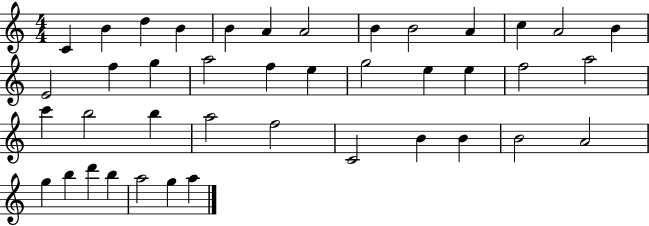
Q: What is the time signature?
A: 4/4